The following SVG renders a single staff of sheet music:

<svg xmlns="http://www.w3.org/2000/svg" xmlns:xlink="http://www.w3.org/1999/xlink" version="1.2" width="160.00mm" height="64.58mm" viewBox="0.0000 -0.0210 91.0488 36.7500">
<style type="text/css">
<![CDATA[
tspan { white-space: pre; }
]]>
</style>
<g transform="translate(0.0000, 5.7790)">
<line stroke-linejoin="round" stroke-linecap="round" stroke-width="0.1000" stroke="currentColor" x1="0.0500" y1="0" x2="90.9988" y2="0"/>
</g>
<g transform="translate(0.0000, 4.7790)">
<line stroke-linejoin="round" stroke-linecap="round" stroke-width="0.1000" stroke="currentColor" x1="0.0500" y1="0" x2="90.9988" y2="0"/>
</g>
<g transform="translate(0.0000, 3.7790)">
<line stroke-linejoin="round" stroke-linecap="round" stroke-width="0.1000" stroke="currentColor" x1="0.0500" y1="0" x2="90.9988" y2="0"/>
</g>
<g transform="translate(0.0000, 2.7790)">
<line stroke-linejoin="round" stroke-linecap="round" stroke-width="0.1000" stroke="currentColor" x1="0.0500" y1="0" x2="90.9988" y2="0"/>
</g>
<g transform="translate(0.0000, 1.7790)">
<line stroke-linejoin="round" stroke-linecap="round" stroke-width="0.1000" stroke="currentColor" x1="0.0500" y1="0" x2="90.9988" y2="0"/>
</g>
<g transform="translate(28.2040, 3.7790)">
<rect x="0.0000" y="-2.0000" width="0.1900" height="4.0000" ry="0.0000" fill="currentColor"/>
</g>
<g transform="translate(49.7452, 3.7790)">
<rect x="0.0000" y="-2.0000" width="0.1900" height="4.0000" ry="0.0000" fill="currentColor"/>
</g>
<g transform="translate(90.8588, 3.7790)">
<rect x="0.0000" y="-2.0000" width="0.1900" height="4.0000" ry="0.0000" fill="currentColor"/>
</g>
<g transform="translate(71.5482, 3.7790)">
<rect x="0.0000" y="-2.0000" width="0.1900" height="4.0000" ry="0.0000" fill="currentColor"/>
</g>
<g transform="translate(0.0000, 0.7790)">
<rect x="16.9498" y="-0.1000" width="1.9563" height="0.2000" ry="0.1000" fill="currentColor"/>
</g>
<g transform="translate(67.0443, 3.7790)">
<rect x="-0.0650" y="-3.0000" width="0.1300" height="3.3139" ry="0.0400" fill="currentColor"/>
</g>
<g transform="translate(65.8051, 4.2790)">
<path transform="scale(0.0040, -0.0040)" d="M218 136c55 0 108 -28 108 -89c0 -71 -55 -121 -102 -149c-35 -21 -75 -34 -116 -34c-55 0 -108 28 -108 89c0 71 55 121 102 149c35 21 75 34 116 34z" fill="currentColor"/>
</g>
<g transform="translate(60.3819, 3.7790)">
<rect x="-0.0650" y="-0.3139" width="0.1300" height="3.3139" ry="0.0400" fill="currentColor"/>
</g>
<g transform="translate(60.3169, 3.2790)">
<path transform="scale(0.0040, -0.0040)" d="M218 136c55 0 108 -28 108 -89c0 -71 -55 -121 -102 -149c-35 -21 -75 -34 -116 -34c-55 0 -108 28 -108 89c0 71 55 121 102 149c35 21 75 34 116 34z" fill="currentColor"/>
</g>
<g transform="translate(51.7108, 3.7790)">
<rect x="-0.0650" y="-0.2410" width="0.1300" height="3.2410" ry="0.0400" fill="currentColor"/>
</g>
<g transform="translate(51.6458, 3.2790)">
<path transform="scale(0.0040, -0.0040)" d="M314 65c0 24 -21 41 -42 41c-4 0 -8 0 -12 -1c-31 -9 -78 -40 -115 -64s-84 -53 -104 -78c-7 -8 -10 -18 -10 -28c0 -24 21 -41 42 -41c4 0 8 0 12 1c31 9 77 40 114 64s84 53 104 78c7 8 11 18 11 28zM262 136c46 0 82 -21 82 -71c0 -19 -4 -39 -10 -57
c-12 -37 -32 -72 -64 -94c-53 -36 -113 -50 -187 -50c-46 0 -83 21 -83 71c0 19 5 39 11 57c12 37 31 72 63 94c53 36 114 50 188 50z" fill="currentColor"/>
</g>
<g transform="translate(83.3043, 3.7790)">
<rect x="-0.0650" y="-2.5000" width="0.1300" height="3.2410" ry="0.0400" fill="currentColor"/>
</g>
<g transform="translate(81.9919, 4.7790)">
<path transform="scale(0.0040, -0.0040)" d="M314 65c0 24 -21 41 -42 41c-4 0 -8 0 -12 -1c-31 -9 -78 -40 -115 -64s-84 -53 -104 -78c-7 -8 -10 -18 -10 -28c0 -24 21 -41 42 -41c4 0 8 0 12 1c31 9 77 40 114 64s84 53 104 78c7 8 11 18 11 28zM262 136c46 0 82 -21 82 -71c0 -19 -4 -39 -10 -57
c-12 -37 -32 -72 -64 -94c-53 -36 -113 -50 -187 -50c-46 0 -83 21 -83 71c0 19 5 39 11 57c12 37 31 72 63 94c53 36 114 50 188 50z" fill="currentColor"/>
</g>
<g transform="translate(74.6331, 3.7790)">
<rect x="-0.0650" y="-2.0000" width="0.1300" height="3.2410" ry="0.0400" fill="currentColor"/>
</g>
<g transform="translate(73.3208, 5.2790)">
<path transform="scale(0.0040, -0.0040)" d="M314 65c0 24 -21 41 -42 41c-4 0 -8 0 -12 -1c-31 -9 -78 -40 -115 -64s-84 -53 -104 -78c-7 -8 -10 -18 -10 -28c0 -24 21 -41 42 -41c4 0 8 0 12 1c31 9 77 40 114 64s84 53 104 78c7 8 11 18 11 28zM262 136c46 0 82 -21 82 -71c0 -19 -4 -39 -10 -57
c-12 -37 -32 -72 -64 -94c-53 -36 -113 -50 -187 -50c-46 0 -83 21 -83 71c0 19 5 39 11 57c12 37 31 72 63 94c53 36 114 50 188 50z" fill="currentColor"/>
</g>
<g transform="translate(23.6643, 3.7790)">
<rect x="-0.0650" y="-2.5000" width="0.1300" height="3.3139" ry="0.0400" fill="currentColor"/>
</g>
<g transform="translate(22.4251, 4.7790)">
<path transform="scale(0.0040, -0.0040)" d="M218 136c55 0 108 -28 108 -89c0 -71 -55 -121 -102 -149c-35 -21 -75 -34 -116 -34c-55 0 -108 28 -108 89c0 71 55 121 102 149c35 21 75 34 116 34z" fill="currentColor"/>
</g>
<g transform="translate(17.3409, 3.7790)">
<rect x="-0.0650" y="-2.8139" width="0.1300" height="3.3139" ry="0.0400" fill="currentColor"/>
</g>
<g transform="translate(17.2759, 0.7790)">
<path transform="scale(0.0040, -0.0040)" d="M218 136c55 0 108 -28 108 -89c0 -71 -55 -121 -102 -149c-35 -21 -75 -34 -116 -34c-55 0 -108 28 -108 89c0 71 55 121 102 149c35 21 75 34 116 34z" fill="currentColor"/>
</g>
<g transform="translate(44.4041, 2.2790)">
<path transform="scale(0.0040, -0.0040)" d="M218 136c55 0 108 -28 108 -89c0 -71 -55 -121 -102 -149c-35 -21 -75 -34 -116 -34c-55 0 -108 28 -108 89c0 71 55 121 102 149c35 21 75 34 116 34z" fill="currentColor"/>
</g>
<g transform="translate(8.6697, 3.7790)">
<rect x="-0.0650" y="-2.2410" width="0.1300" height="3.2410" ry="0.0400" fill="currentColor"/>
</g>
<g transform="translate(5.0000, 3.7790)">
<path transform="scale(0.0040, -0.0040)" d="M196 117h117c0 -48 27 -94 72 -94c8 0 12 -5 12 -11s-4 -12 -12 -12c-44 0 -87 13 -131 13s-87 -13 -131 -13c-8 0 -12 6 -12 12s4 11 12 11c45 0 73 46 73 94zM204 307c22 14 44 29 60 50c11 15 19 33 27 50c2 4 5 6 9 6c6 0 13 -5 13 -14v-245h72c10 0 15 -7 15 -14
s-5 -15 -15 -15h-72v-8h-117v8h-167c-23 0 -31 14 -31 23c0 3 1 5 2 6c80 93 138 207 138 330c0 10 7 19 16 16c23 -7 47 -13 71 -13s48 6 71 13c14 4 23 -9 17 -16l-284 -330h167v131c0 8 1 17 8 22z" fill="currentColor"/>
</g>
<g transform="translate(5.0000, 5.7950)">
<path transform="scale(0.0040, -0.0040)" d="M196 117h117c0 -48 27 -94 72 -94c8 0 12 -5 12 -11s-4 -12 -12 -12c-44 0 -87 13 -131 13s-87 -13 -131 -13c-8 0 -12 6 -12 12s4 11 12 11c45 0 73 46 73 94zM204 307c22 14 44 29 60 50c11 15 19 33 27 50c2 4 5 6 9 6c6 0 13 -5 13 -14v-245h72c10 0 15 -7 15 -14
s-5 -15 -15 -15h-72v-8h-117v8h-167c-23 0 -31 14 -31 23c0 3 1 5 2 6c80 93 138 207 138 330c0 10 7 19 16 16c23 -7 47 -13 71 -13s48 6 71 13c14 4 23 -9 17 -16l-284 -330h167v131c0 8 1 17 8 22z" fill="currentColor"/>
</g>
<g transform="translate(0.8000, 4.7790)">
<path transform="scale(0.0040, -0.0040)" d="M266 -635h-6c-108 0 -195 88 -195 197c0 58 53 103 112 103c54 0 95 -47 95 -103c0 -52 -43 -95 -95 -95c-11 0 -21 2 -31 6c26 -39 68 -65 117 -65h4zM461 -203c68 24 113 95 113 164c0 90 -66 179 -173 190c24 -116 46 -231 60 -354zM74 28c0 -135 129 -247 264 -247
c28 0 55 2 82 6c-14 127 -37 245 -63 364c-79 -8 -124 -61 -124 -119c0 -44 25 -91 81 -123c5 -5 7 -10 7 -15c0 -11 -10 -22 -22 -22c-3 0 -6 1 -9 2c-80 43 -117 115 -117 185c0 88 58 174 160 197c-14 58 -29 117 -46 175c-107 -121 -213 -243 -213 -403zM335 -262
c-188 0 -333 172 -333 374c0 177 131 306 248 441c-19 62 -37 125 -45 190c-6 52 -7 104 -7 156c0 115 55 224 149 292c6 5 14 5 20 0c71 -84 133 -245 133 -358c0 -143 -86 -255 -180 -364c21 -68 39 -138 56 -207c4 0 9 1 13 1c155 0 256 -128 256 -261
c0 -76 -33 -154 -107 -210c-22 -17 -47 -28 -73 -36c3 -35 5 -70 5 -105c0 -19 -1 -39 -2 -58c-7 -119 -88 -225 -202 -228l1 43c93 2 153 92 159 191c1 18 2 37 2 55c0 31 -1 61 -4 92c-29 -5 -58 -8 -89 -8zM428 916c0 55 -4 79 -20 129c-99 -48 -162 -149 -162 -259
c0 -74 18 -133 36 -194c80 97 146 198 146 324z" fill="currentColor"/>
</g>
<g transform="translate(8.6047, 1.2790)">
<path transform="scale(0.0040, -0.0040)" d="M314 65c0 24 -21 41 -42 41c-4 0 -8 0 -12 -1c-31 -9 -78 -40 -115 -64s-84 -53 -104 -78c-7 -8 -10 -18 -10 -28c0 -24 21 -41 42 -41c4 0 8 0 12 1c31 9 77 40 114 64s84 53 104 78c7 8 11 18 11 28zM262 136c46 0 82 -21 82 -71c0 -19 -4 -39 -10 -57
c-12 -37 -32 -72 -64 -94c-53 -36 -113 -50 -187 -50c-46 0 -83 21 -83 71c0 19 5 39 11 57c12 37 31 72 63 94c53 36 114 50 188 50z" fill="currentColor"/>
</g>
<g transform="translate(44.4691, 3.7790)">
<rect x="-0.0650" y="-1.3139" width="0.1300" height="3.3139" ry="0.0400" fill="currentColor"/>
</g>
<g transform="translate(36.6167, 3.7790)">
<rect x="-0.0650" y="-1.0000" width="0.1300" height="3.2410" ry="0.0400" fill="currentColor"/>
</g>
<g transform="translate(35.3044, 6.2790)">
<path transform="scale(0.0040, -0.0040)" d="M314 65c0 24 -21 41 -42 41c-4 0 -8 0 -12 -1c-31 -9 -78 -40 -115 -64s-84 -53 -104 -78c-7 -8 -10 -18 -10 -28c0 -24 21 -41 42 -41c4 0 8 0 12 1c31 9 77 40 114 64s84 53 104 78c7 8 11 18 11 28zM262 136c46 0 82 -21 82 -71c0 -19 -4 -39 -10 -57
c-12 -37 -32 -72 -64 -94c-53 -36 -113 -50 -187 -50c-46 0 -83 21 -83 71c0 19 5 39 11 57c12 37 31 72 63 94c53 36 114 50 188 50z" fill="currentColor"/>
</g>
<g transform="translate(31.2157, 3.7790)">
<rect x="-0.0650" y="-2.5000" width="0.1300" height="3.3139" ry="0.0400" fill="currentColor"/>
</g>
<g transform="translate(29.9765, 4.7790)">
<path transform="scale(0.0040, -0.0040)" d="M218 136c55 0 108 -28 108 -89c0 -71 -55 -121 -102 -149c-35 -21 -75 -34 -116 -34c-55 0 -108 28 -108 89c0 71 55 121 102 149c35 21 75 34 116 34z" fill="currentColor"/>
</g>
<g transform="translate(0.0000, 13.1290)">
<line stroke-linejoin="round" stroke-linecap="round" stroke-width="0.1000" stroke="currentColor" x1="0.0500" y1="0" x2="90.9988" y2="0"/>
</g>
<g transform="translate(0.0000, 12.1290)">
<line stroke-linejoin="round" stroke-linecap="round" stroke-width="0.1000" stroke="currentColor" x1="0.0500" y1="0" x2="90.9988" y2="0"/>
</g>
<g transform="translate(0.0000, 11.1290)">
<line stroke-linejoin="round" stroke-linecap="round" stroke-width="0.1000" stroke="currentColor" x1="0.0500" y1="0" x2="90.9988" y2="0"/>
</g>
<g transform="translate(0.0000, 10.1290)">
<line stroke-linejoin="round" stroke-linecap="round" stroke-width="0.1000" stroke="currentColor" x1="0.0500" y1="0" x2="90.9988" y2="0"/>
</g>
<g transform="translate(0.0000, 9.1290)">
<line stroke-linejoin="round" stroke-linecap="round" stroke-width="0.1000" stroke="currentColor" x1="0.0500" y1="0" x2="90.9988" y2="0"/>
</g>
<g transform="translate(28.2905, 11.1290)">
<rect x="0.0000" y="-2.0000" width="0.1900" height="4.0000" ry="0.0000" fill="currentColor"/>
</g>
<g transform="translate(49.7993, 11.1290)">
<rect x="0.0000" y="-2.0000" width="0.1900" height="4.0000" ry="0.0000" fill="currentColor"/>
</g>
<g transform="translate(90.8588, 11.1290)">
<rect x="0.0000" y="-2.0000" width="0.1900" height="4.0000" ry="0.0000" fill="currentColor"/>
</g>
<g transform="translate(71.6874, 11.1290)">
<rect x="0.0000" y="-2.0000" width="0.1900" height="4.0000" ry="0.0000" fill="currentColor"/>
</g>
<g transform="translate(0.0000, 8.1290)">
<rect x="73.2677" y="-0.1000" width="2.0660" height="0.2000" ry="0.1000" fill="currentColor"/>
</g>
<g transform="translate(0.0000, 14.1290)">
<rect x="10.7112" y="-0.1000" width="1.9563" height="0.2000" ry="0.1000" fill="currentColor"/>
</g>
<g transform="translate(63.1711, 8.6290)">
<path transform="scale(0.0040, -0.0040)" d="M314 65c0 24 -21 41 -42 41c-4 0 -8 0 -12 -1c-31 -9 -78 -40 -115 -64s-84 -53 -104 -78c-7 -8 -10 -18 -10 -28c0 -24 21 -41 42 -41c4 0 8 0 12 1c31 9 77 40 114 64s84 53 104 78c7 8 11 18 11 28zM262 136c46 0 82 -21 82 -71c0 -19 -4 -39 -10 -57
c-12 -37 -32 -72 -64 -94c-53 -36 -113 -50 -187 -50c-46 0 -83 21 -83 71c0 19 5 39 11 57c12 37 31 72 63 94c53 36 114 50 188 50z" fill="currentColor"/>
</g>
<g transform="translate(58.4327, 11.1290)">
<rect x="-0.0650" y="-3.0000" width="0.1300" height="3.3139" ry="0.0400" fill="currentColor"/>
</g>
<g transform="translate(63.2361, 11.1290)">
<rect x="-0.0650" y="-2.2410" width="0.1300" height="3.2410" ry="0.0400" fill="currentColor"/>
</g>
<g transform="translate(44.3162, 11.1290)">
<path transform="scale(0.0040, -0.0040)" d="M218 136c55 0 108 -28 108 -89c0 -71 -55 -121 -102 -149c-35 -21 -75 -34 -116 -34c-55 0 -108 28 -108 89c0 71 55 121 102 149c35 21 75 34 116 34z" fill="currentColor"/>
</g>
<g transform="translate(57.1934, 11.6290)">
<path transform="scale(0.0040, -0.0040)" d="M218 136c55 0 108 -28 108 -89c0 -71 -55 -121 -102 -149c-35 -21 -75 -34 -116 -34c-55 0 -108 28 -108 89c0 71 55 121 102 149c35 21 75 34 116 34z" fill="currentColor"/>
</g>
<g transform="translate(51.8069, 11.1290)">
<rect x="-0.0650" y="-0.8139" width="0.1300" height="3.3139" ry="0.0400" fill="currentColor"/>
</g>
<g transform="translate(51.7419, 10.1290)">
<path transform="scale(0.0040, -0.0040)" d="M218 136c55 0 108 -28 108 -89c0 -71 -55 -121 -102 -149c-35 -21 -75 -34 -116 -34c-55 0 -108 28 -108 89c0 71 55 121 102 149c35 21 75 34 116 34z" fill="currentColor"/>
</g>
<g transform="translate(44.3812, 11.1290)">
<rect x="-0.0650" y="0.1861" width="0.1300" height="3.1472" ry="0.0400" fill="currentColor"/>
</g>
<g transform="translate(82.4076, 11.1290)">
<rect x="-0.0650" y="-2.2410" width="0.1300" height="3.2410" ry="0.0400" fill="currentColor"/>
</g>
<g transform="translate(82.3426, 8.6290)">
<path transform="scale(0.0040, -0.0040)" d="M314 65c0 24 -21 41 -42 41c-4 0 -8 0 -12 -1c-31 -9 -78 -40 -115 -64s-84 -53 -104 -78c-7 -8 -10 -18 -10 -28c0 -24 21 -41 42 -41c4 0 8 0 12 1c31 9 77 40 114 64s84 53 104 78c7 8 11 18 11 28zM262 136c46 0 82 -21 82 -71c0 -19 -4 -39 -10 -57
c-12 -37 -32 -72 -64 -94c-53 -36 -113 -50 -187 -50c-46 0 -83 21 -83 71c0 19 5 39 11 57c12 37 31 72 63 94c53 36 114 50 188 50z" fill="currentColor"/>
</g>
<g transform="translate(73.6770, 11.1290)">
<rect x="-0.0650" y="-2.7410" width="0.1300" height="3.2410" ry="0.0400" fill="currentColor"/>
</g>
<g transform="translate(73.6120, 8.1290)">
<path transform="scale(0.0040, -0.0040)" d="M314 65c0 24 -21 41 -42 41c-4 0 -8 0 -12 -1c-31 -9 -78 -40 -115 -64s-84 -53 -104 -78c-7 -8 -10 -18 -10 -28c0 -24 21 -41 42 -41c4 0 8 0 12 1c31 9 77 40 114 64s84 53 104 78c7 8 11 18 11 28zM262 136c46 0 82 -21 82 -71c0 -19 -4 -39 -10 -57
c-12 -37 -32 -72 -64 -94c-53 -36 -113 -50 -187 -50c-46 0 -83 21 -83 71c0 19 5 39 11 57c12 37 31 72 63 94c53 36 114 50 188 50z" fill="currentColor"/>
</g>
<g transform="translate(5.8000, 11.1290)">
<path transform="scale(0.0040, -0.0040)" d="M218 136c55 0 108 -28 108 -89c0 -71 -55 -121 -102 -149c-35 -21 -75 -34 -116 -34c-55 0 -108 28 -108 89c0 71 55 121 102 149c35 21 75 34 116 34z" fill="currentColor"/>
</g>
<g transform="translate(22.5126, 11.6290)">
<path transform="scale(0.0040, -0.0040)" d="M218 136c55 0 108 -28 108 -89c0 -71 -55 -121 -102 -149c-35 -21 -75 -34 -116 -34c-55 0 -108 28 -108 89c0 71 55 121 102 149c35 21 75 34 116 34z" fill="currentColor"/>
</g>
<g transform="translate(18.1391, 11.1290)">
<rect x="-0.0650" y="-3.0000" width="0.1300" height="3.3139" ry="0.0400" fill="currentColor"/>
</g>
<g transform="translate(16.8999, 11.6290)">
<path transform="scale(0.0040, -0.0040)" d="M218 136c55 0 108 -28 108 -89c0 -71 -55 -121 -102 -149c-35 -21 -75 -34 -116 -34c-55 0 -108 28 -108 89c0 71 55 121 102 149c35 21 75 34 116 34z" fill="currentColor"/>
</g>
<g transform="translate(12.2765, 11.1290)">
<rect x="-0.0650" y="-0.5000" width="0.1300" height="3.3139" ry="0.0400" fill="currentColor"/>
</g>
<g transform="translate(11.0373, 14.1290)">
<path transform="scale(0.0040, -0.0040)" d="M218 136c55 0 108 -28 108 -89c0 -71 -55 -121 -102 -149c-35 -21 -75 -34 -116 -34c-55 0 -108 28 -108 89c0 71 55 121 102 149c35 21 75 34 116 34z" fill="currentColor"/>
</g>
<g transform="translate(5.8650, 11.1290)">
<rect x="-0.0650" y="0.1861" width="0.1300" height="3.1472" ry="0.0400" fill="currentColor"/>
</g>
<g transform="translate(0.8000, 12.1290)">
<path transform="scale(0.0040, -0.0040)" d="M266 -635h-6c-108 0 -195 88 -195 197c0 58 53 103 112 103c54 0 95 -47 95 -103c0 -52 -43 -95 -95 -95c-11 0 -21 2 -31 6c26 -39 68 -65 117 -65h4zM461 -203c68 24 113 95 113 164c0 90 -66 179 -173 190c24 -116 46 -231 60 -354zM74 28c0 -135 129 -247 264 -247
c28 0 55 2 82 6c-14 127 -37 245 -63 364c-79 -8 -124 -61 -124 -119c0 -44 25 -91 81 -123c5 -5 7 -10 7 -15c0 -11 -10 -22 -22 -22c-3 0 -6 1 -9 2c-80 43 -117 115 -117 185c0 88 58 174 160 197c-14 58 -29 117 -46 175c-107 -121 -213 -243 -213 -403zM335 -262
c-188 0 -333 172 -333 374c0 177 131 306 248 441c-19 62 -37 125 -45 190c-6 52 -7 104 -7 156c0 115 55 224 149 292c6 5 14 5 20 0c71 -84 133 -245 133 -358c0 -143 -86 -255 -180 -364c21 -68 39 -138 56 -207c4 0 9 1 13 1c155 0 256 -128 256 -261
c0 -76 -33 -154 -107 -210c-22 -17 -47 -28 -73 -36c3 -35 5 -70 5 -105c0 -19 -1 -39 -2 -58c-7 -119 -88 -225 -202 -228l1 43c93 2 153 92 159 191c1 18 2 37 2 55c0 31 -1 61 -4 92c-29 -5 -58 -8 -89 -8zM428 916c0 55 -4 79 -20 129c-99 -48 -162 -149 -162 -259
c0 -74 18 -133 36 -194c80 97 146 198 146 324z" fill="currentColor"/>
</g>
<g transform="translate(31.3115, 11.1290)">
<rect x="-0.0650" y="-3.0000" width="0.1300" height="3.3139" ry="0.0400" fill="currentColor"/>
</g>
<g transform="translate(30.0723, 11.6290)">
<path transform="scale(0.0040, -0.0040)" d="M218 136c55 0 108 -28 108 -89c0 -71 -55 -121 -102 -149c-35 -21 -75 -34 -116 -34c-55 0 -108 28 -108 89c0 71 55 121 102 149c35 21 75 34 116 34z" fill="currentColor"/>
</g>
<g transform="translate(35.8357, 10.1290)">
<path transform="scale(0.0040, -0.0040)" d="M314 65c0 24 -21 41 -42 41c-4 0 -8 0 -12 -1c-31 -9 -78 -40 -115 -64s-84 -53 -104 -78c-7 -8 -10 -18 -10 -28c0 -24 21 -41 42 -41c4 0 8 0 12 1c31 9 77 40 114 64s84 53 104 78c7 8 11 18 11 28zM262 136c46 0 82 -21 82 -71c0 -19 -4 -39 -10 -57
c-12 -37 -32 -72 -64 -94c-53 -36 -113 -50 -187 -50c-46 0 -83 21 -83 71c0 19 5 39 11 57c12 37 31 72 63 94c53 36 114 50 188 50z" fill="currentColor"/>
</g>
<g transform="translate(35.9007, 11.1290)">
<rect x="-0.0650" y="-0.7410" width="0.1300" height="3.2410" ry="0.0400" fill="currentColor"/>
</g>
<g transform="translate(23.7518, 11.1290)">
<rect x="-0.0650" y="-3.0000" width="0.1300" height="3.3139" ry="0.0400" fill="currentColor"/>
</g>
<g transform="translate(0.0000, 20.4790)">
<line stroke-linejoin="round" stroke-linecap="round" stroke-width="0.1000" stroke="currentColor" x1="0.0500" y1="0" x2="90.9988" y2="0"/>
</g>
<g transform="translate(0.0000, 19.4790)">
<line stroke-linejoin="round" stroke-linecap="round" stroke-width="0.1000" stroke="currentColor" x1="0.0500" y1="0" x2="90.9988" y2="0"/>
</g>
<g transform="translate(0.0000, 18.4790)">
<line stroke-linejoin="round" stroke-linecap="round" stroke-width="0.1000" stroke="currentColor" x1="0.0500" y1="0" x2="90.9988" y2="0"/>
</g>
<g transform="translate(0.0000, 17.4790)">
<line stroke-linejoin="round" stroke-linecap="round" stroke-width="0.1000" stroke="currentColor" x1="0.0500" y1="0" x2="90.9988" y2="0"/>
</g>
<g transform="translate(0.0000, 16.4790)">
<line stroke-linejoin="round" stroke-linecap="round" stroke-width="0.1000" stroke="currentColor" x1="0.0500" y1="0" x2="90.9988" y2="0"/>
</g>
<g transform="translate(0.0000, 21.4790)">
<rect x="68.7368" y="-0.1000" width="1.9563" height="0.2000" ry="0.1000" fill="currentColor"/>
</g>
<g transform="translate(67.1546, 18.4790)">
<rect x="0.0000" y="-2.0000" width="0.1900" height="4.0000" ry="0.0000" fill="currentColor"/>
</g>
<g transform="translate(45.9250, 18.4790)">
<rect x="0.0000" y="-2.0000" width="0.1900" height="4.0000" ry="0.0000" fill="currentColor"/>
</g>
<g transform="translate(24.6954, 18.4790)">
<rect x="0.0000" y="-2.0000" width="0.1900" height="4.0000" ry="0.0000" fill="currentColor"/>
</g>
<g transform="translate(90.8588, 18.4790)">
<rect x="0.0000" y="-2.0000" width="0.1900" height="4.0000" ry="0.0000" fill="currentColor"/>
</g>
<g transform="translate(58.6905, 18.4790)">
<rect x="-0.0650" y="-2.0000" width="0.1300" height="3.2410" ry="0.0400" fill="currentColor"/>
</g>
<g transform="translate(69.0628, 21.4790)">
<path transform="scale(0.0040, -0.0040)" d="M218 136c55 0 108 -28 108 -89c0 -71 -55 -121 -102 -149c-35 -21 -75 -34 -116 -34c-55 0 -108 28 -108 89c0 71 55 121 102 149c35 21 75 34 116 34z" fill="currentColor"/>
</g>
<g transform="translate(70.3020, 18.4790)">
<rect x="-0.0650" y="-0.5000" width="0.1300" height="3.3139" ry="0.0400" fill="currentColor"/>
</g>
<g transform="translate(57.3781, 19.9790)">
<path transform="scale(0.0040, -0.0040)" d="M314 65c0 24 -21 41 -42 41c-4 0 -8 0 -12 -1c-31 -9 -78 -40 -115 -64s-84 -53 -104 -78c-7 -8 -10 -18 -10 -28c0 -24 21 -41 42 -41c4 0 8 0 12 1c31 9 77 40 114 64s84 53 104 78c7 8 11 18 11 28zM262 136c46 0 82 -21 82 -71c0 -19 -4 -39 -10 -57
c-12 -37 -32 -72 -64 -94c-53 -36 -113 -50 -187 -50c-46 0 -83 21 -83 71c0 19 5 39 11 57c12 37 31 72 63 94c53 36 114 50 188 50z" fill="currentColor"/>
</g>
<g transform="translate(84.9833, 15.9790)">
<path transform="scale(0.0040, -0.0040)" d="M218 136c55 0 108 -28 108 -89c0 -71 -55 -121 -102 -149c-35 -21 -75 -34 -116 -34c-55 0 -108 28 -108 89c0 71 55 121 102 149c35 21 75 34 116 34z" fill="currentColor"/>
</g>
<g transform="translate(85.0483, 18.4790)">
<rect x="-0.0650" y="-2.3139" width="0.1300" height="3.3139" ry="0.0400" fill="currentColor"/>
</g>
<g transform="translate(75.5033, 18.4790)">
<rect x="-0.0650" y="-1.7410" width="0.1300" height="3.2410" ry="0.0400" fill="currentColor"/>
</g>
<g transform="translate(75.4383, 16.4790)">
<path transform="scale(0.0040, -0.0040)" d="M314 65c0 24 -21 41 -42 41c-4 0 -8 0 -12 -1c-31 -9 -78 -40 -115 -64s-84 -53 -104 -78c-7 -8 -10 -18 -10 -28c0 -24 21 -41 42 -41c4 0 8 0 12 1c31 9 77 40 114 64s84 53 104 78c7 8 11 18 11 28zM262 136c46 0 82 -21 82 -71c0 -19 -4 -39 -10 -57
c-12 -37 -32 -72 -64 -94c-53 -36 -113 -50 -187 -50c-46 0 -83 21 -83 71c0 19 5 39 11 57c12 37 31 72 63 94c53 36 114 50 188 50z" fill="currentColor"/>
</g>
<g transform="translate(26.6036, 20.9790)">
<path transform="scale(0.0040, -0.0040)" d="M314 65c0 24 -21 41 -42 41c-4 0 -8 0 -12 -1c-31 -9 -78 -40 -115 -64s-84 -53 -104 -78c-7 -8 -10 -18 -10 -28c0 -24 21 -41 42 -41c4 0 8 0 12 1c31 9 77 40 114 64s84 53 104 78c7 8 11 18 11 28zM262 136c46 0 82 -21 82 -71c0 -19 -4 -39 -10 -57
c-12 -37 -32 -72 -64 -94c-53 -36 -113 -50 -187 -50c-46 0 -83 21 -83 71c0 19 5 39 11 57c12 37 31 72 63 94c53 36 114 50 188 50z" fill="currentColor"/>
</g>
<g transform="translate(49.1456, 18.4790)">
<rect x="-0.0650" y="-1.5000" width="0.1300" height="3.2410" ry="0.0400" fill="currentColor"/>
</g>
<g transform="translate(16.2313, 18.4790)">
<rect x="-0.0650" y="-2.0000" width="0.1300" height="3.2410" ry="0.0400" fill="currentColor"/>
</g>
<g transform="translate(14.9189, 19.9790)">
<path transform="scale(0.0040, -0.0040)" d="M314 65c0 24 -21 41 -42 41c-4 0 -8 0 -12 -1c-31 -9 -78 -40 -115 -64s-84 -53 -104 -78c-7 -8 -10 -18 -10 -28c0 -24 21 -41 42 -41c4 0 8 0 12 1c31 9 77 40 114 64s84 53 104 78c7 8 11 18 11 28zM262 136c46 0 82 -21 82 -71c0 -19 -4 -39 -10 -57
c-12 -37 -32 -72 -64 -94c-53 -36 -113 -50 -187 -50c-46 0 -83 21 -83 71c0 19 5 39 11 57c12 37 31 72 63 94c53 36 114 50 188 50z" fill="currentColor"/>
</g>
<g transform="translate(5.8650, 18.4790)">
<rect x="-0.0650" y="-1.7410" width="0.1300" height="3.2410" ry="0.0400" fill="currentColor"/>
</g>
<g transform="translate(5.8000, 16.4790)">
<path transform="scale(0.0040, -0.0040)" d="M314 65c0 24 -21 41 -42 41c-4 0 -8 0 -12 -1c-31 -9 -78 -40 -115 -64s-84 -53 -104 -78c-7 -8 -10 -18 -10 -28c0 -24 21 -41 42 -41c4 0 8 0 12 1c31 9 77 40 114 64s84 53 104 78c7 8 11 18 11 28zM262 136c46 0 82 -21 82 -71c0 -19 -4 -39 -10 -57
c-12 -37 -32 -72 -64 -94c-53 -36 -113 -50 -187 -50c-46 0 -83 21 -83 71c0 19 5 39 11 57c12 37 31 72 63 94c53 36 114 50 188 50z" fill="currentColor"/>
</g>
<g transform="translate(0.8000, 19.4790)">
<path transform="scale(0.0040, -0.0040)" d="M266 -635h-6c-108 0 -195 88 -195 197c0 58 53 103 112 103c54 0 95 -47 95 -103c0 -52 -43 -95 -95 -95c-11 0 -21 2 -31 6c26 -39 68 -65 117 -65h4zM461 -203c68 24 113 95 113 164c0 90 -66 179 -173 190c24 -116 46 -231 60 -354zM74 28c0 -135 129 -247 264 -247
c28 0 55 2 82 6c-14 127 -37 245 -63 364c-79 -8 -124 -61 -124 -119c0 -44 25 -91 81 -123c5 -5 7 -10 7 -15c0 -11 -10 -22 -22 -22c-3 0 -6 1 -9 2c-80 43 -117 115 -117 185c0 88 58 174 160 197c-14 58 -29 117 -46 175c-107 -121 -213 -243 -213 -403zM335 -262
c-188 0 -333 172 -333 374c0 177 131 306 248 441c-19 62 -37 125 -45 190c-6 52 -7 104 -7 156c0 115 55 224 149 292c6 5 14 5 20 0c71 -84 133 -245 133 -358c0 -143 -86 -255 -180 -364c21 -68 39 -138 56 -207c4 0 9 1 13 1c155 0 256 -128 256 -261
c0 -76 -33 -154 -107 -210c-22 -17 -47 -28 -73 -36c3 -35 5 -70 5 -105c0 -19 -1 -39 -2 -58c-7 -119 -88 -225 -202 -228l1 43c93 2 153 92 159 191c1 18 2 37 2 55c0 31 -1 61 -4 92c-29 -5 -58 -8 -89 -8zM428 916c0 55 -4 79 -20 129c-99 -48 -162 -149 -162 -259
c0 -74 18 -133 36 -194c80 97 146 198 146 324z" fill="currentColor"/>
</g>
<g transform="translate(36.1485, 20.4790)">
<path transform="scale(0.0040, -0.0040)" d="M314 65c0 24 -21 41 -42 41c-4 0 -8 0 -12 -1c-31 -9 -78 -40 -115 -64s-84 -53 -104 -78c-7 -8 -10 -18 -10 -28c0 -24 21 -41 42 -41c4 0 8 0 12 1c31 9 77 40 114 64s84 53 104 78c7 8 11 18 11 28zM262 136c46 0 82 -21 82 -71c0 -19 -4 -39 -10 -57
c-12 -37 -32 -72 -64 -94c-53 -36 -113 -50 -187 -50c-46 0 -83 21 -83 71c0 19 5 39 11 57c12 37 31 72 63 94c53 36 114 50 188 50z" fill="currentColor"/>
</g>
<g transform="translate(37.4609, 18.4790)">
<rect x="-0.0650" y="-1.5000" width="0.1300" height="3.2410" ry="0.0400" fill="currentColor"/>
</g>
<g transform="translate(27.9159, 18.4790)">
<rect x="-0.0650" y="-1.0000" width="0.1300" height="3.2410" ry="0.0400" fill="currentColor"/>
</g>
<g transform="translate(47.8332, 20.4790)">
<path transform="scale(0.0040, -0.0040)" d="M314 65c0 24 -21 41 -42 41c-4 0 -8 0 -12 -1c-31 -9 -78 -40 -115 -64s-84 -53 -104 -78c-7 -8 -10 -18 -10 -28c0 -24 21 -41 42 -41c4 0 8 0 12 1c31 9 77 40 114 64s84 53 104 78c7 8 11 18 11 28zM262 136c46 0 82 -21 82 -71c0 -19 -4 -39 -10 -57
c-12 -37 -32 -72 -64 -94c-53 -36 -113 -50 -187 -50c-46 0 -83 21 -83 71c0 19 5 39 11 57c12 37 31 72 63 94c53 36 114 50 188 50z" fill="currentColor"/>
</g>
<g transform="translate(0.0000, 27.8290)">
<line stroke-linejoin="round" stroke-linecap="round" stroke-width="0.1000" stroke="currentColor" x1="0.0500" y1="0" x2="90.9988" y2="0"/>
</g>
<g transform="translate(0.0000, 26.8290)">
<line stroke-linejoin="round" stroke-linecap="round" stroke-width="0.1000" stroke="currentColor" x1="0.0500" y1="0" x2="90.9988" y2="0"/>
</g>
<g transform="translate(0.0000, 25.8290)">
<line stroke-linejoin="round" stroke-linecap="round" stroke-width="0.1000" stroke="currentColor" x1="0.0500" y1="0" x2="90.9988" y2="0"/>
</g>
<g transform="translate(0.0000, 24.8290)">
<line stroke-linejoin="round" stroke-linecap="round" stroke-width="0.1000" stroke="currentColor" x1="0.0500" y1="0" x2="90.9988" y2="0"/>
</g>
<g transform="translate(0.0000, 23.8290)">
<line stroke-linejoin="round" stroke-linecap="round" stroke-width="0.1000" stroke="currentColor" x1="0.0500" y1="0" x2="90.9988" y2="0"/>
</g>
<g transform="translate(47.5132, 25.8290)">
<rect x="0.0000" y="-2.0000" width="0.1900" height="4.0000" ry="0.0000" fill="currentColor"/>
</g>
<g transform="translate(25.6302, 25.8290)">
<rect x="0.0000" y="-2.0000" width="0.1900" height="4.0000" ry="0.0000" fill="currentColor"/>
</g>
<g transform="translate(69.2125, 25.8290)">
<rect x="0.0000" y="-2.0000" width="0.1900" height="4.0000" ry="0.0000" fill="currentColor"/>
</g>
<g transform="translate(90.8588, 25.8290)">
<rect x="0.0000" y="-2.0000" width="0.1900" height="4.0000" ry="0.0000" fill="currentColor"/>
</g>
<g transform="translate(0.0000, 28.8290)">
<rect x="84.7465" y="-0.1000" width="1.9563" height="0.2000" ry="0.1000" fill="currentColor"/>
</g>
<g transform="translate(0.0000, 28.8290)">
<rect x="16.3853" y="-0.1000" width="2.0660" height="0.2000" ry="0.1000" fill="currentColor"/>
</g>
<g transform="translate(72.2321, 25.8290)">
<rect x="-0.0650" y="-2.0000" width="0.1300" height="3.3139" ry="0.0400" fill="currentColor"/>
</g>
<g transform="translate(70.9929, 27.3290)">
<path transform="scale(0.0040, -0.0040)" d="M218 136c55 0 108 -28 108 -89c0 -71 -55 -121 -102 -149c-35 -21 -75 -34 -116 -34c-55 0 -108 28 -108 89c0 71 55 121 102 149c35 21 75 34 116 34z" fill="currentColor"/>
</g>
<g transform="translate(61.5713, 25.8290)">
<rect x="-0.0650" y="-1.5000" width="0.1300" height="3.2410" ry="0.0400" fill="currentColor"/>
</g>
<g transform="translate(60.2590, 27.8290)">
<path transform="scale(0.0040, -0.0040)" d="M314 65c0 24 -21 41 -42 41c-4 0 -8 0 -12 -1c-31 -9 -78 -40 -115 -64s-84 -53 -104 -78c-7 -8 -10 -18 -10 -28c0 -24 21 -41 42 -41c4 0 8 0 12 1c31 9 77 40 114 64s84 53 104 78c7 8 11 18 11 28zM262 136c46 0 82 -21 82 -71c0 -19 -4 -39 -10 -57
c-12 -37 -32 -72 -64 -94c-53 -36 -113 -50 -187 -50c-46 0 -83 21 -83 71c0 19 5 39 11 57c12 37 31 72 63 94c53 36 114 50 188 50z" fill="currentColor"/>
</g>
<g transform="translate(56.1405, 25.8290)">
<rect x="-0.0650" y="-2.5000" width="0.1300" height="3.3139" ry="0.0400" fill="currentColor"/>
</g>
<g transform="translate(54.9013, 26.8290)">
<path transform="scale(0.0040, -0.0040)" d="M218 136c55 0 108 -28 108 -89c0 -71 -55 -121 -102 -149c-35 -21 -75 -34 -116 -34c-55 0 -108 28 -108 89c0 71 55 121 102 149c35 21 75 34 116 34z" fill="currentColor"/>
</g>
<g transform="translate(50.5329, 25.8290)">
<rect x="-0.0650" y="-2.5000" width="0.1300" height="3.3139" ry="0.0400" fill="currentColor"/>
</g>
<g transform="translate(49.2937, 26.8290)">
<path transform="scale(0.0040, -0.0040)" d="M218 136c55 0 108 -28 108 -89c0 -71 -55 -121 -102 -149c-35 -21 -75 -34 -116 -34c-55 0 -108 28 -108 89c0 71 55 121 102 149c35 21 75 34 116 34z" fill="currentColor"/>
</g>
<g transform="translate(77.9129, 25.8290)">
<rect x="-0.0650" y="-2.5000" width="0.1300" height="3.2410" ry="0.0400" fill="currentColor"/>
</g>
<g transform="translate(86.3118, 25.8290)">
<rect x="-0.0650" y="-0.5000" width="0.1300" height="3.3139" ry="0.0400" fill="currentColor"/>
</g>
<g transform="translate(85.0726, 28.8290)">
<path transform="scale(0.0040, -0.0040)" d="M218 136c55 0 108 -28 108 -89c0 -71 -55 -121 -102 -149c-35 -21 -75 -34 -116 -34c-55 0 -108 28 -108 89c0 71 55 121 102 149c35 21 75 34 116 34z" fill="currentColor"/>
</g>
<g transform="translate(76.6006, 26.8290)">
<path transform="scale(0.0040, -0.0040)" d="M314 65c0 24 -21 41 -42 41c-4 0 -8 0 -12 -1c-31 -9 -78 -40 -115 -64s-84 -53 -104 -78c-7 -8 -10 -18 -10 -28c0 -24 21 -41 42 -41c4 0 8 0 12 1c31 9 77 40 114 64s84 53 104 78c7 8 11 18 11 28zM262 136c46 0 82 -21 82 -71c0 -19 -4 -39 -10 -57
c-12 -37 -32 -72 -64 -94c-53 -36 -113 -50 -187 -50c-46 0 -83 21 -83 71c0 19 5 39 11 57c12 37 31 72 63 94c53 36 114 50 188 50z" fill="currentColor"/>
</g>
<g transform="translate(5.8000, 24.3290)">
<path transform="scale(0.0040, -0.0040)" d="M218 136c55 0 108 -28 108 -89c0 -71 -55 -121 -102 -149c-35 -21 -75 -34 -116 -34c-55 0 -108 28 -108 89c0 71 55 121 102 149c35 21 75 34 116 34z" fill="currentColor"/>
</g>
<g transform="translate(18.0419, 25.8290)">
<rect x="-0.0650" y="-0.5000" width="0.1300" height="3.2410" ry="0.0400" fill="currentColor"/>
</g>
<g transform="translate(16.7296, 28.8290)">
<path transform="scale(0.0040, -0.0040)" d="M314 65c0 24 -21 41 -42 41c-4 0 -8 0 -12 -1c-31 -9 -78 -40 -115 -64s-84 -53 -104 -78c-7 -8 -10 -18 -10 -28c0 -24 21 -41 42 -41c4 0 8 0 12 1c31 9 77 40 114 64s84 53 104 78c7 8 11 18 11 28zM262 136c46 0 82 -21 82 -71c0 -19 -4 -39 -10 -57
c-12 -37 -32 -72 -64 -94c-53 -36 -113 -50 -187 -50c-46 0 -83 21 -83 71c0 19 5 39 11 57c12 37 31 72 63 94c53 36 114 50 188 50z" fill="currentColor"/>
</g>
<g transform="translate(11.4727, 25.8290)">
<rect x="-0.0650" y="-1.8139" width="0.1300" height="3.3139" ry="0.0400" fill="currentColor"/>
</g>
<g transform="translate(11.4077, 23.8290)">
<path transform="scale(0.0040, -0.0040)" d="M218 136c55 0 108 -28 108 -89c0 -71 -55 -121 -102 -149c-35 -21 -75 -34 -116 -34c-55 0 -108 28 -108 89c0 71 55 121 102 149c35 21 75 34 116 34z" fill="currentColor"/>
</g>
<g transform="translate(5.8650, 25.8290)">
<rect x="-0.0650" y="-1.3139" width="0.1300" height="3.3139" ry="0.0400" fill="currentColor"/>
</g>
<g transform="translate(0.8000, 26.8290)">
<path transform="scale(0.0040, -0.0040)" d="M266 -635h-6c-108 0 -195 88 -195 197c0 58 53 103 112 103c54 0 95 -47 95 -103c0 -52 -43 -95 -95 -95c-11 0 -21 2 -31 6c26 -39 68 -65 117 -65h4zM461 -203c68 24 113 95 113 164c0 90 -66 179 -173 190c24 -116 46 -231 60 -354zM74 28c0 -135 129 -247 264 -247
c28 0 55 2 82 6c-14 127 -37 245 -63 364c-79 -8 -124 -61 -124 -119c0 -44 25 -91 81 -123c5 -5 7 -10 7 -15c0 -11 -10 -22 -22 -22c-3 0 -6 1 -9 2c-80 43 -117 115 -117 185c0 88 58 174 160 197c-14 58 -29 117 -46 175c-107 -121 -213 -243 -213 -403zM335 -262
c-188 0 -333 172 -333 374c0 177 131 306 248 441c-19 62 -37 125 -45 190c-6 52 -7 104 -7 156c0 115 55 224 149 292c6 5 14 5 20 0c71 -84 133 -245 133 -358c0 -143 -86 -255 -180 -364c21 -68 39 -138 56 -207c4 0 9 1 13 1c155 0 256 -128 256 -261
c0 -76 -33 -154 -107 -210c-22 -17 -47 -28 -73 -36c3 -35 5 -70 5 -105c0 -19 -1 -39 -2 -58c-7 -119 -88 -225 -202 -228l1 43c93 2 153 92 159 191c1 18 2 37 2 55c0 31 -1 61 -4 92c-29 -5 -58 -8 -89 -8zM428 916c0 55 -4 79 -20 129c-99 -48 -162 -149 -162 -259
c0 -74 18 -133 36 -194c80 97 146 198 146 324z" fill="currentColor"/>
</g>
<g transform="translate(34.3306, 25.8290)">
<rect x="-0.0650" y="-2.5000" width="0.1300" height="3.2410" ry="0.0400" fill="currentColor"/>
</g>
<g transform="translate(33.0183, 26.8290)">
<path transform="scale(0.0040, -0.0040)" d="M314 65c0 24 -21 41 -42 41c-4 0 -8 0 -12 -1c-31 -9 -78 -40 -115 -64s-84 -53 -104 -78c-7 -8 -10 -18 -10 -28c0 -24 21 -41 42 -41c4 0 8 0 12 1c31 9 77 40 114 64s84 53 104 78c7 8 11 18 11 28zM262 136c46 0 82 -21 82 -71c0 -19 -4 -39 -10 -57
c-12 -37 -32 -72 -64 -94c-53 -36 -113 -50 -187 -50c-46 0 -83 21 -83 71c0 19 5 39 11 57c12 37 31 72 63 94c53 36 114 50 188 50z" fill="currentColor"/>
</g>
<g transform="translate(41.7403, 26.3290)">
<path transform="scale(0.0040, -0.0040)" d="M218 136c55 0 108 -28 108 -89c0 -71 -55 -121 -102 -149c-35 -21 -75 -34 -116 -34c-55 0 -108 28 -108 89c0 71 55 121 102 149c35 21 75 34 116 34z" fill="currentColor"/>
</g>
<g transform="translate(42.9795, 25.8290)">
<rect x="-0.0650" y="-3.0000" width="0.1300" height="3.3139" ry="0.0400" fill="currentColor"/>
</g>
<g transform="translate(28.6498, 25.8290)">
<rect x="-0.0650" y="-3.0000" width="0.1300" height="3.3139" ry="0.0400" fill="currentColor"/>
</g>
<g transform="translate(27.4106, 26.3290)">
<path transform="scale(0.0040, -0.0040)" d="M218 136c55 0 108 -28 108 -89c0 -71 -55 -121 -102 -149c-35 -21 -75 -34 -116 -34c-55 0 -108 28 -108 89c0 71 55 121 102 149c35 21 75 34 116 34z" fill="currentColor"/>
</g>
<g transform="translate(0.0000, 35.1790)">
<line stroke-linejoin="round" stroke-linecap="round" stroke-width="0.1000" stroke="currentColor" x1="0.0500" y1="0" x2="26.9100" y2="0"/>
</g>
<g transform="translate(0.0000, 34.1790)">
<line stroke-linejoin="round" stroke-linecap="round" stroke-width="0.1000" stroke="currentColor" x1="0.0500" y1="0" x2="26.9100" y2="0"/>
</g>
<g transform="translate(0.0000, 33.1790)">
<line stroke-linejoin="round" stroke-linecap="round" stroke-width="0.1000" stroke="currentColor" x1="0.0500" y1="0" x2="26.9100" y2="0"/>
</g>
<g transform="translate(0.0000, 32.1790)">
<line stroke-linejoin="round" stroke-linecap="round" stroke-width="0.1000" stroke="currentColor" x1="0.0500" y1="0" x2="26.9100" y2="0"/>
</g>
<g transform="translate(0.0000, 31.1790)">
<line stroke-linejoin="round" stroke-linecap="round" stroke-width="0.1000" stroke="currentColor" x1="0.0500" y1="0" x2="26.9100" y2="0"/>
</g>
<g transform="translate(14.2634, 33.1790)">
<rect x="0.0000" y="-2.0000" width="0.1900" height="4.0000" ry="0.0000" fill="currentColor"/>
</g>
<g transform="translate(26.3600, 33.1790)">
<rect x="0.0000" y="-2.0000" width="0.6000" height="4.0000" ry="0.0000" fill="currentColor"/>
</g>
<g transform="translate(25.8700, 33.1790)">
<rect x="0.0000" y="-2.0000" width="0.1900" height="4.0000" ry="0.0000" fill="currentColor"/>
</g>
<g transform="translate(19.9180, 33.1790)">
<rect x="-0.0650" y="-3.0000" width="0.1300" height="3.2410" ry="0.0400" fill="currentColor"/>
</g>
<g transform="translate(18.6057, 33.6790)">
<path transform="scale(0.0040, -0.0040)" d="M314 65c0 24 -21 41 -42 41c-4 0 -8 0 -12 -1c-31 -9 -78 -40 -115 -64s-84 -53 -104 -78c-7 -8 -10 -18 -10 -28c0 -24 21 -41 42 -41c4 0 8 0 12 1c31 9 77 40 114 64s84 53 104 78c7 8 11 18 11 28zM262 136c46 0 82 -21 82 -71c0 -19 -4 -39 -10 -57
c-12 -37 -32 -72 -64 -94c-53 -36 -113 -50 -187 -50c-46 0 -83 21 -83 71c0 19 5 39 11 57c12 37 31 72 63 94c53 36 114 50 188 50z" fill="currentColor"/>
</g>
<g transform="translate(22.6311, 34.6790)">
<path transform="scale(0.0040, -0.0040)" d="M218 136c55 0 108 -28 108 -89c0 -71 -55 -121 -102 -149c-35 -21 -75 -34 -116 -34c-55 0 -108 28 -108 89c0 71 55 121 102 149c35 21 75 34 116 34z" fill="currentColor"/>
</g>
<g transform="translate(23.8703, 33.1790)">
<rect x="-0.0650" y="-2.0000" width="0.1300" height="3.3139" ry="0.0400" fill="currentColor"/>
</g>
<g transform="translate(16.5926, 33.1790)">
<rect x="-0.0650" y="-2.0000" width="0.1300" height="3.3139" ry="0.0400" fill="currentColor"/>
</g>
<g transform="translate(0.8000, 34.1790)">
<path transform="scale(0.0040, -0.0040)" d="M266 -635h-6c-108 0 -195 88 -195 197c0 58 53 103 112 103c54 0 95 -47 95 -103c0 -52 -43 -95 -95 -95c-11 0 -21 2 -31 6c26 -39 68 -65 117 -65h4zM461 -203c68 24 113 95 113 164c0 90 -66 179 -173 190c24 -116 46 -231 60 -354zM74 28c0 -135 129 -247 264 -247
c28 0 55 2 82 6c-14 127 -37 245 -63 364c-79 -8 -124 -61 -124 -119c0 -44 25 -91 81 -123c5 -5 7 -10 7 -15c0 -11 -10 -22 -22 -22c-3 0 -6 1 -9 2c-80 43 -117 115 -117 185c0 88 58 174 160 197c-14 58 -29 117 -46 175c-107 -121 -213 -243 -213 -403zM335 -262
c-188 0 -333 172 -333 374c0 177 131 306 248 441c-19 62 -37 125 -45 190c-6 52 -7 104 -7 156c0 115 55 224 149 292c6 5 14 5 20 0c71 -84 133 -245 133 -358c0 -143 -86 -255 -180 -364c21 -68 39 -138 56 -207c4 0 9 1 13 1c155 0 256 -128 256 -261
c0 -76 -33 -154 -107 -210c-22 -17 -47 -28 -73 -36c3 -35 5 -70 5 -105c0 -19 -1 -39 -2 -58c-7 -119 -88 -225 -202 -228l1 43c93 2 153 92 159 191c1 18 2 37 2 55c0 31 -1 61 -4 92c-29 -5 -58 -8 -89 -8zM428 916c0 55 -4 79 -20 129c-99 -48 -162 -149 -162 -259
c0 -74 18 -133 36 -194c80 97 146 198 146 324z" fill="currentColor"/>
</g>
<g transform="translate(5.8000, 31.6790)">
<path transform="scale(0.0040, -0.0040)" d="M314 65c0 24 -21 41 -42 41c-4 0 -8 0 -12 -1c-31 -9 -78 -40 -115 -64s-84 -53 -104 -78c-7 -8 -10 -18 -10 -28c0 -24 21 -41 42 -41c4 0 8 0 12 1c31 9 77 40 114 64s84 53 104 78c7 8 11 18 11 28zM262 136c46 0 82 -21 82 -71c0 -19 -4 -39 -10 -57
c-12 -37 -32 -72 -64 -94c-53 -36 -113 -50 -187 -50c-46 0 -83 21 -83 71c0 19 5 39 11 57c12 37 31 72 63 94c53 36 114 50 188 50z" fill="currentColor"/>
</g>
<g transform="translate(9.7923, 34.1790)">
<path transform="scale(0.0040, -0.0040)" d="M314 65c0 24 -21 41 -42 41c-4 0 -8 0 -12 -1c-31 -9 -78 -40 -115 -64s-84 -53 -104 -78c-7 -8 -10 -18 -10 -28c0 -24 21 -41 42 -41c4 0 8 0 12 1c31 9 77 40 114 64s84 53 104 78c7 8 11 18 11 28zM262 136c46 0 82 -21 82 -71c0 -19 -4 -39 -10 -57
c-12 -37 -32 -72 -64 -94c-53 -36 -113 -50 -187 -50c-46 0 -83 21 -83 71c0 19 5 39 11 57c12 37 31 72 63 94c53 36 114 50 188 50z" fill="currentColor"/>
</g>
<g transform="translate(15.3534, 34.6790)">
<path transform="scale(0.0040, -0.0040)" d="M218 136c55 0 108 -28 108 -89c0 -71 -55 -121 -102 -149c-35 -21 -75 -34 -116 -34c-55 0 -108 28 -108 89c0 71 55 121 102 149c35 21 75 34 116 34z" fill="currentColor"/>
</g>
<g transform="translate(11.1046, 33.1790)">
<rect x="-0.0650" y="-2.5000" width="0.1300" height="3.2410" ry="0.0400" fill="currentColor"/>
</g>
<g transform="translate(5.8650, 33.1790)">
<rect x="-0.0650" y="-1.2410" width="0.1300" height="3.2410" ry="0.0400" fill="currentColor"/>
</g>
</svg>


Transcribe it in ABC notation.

X:1
T:
M:4/4
L:1/8
K:C
g4 a2 G2 | G2 D4 e2 | c4 c2 A2 | F4 G4 |
B2 C2 A2 A2 | A2 d4 B2 | d2 A2 g4 | a4 g4 |
f4 F4 | D4 E4 | E4 F4 | C2 f4 g2 |
e2 f2 C4 | A2 G4 A2 | G2 G2 E4 | F2 G4 C2 |
e4 G4 | F2 A4 F2 |]